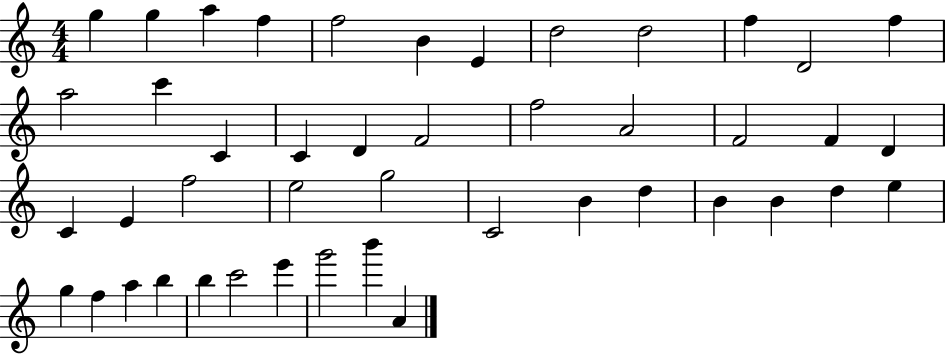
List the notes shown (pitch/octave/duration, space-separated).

G5/q G5/q A5/q F5/q F5/h B4/q E4/q D5/h D5/h F5/q D4/h F5/q A5/h C6/q C4/q C4/q D4/q F4/h F5/h A4/h F4/h F4/q D4/q C4/q E4/q F5/h E5/h G5/h C4/h B4/q D5/q B4/q B4/q D5/q E5/q G5/q F5/q A5/q B5/q B5/q C6/h E6/q G6/h B6/q A4/q